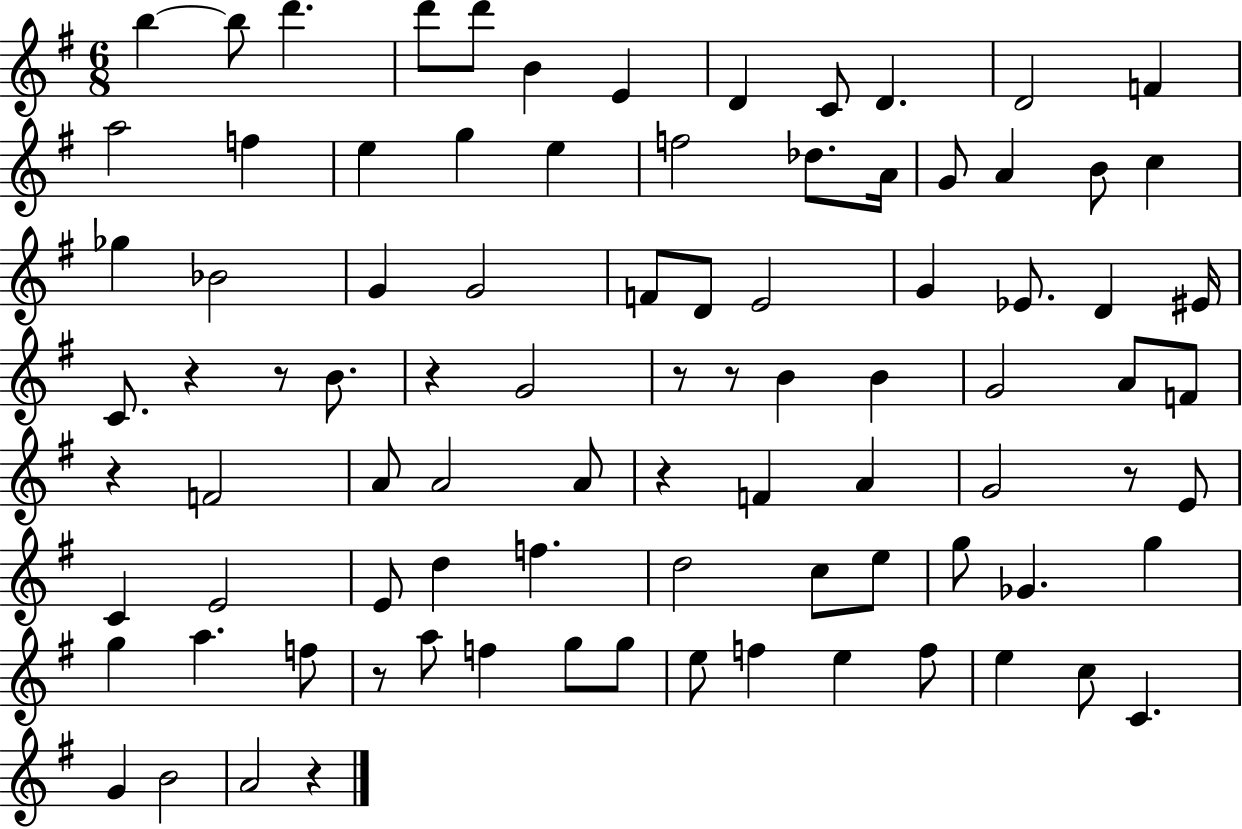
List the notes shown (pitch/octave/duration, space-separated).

B5/q B5/e D6/q. D6/e D6/e B4/q E4/q D4/q C4/e D4/q. D4/h F4/q A5/h F5/q E5/q G5/q E5/q F5/h Db5/e. A4/s G4/e A4/q B4/e C5/q Gb5/q Bb4/h G4/q G4/h F4/e D4/e E4/h G4/q Eb4/e. D4/q E#4/s C4/e. R/q R/e B4/e. R/q G4/h R/e R/e B4/q B4/q G4/h A4/e F4/e R/q F4/h A4/e A4/h A4/e R/q F4/q A4/q G4/h R/e E4/e C4/q E4/h E4/e D5/q F5/q. D5/h C5/e E5/e G5/e Gb4/q. G5/q G5/q A5/q. F5/e R/e A5/e F5/q G5/e G5/e E5/e F5/q E5/q F5/e E5/q C5/e C4/q. G4/q B4/h A4/h R/q